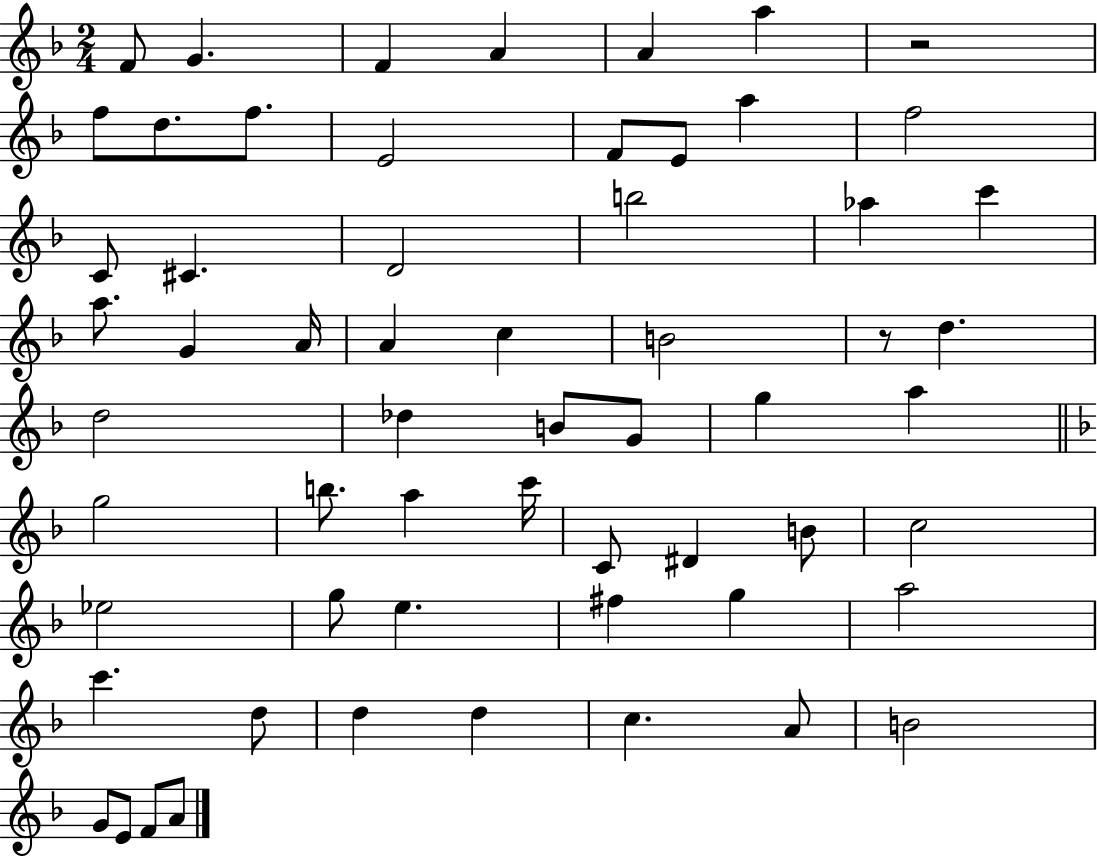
F4/e G4/q. F4/q A4/q A4/q A5/q R/h F5/e D5/e. F5/e. E4/h F4/e E4/e A5/q F5/h C4/e C#4/q. D4/h B5/h Ab5/q C6/q A5/e. G4/q A4/s A4/q C5/q B4/h R/e D5/q. D5/h Db5/q B4/e G4/e G5/q A5/q G5/h B5/e. A5/q C6/s C4/e D#4/q B4/e C5/h Eb5/h G5/e E5/q. F#5/q G5/q A5/h C6/q. D5/e D5/q D5/q C5/q. A4/e B4/h G4/e E4/e F4/e A4/e